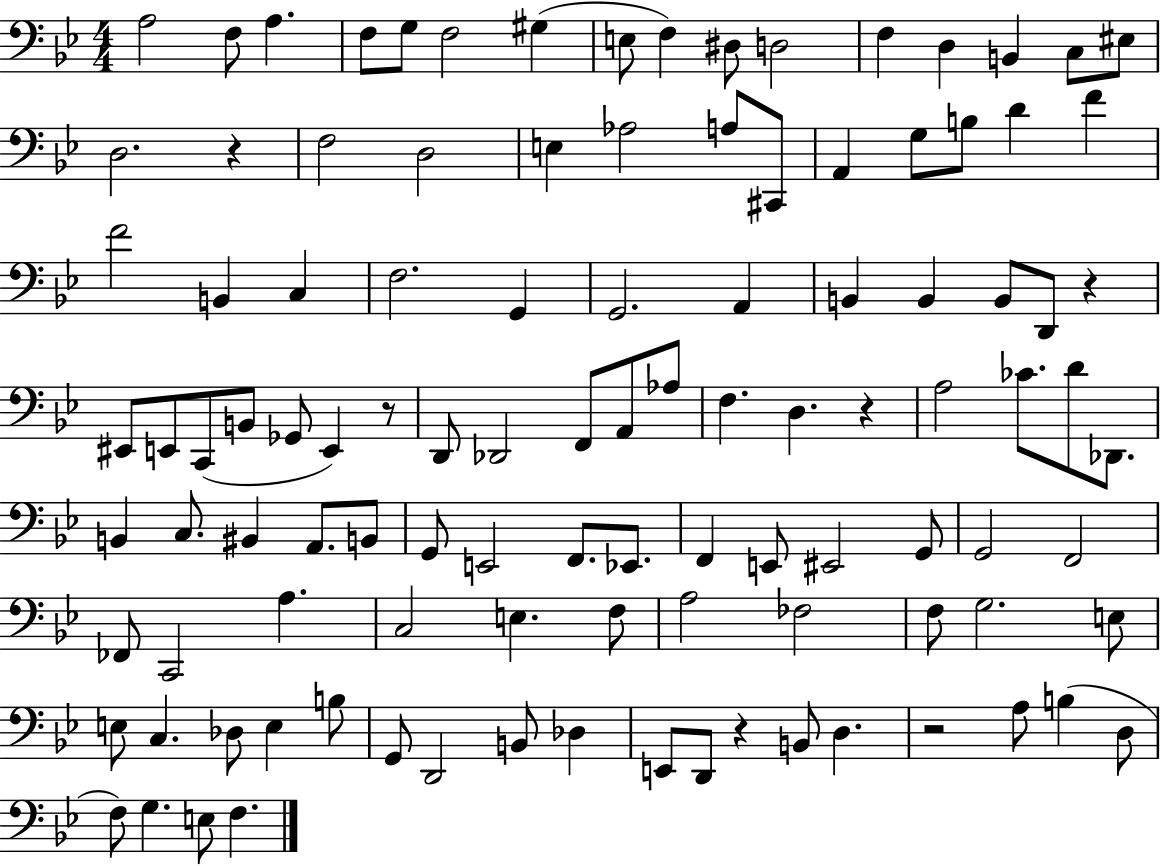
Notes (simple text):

A3/h F3/e A3/q. F3/e G3/e F3/h G#3/q E3/e F3/q D#3/e D3/h F3/q D3/q B2/q C3/e E#3/e D3/h. R/q F3/h D3/h E3/q Ab3/h A3/e C#2/e A2/q G3/e B3/e D4/q F4/q F4/h B2/q C3/q F3/h. G2/q G2/h. A2/q B2/q B2/q B2/e D2/e R/q E#2/e E2/e C2/e B2/e Gb2/e E2/q R/e D2/e Db2/h F2/e A2/e Ab3/e F3/q. D3/q. R/q A3/h Cb4/e. D4/e Db2/e. B2/q C3/e. B#2/q A2/e. B2/e G2/e E2/h F2/e. Eb2/e. F2/q E2/e E#2/h G2/e G2/h F2/h Fb2/e C2/h A3/q. C3/h E3/q. F3/e A3/h Fb3/h F3/e G3/h. E3/e E3/e C3/q. Db3/e E3/q B3/e G2/e D2/h B2/e Db3/q E2/e D2/e R/q B2/e D3/q. R/h A3/e B3/q D3/e F3/e G3/q. E3/e F3/q.